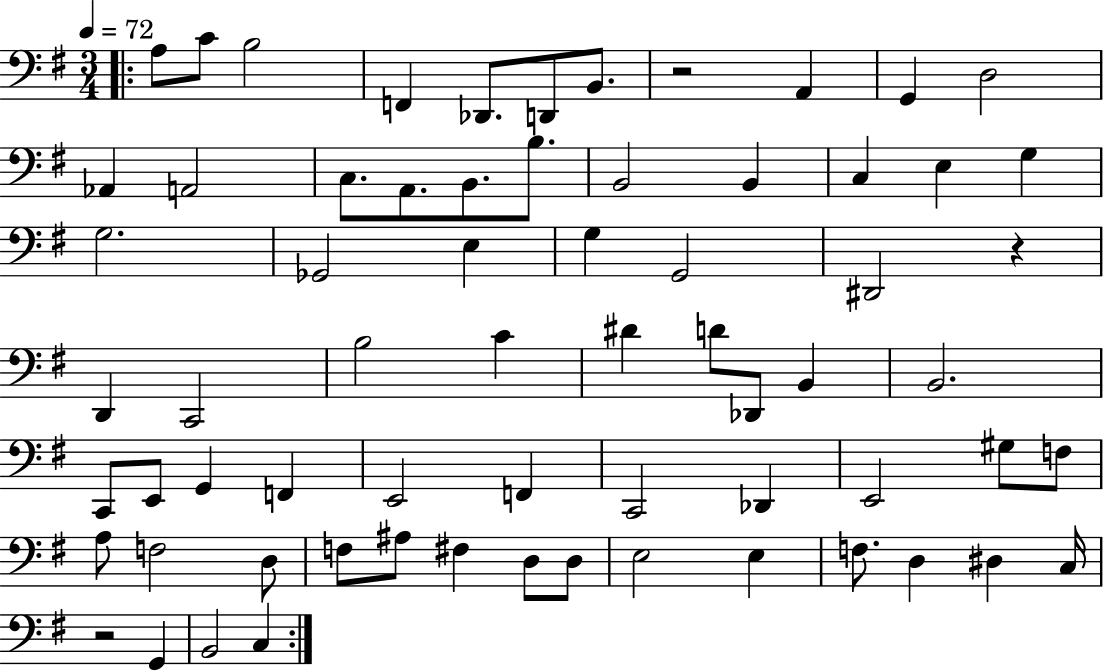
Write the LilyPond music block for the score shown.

{
  \clef bass
  \numericTimeSignature
  \time 3/4
  \key g \major
  \tempo 4 = 72
  \repeat volta 2 { \bar ".|:" a8 c'8 b2 | f,4 des,8. d,8 b,8. | r2 a,4 | g,4 d2 | \break aes,4 a,2 | c8. a,8. b,8. b8. | b,2 b,4 | c4 e4 g4 | \break g2. | ges,2 e4 | g4 g,2 | dis,2 r4 | \break d,4 c,2 | b2 c'4 | dis'4 d'8 des,8 b,4 | b,2. | \break c,8 e,8 g,4 f,4 | e,2 f,4 | c,2 des,4 | e,2 gis8 f8 | \break a8 f2 d8 | f8 ais8 fis4 d8 d8 | e2 e4 | f8. d4 dis4 c16 | \break r2 g,4 | b,2 c4 | }
}